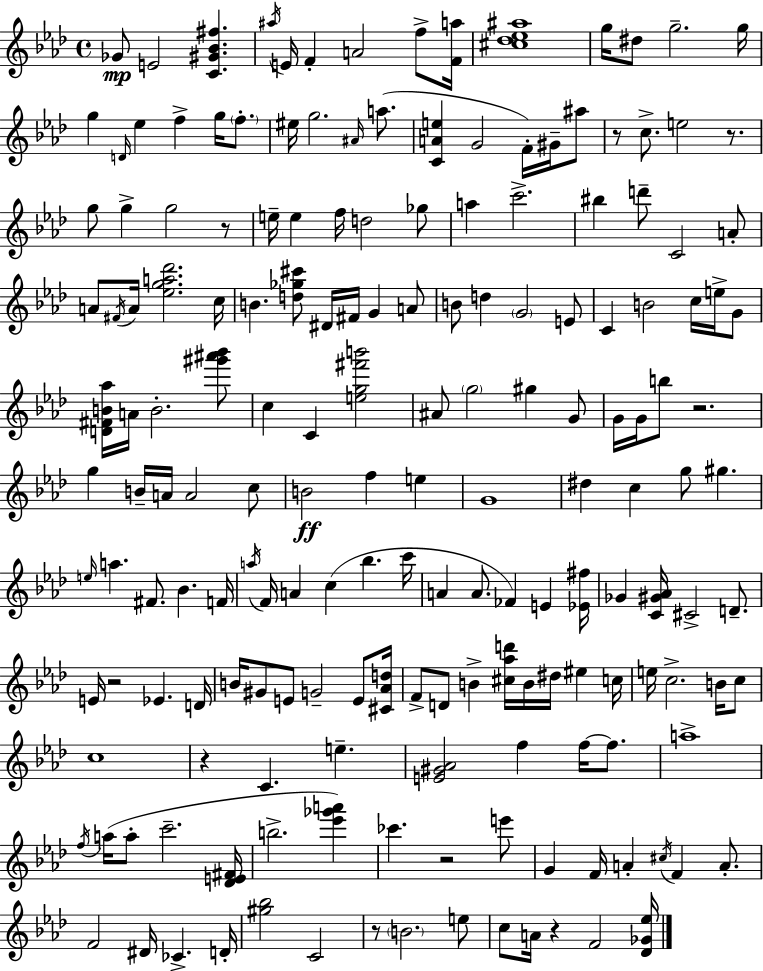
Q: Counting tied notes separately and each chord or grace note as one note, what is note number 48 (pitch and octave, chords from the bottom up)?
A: A4